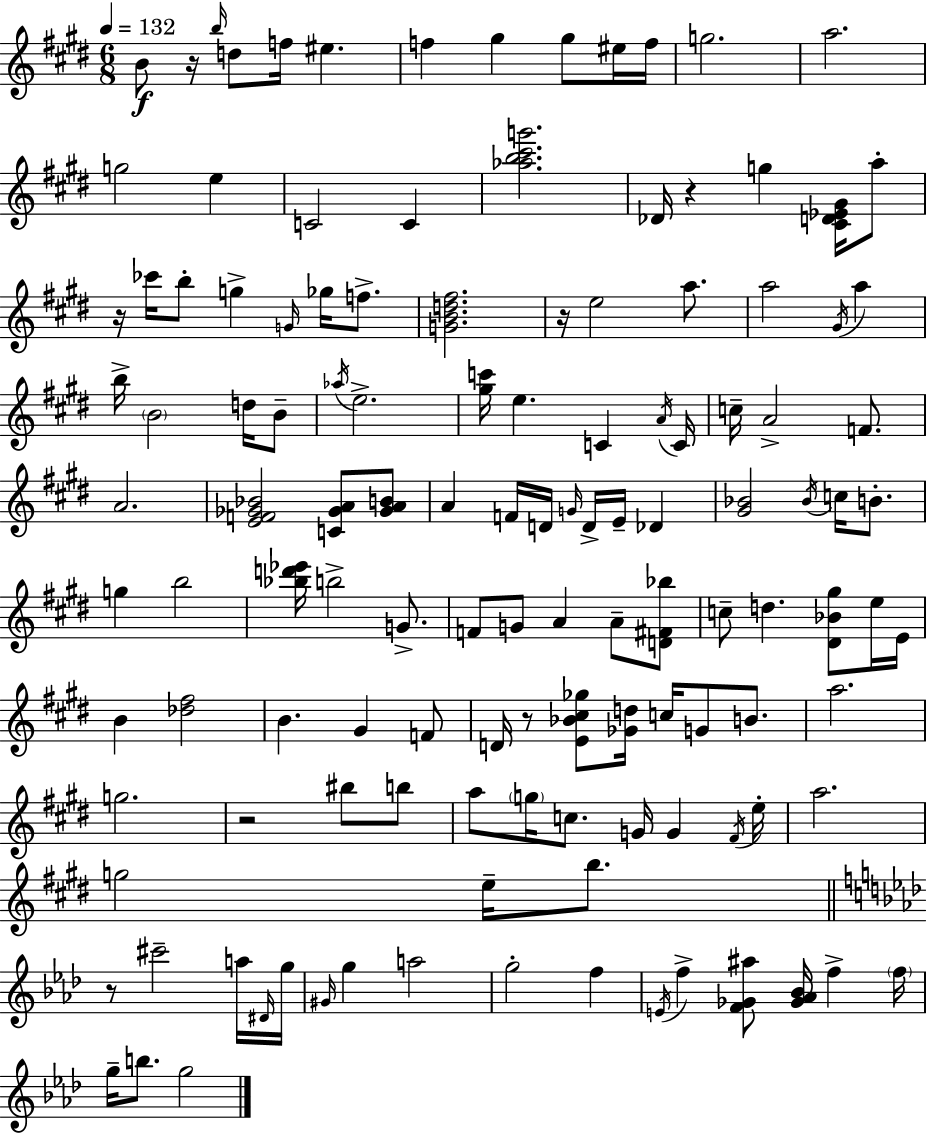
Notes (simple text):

B4/e R/s {B5/s} D5/e F5/s E#5/q. F5/q G#5/q G#5/e E#5/s F5/s G5/h. A5/h. G5/h E5/q C4/h C4/q [Ab5,B5,C#6,G6]/h. Db4/s R/q G5/q [C#4,D4,Eb4,G#4]/s A5/e R/s Cb6/s B5/e G5/q {G4/s} Gb5/s F5/e. [G4,B4,D5,F#5]/h. R/s E5/h A5/e. A5/h {G#4/s} A5/q B5/s B4/h D5/s B4/e {Ab5/s} E5/h. [G#5,C6]/s E5/q. C4/q {A4/s} C4/s C5/s A4/h F4/e. A4/h. [E4,F4,Gb4,Bb4]/h [C4,Gb4,A4]/e [Gb4,A4,B4]/e A4/q F4/s D4/s {G4/s} D4/s E4/s Db4/q [G#4,Bb4]/h {Bb4/s} C5/s B4/e. G5/q B5/h [Bb5,D6,Eb6]/s B5/h G4/e. F4/e G4/e A4/q A4/e [D4,F#4,Bb5]/e C5/e D5/q. [D#4,Bb4,G#5]/e E5/s E4/s B4/q [Db5,F#5]/h B4/q. G#4/q F4/e D4/s R/e [E4,Bb4,C#5,Gb5]/e [Gb4,D5]/s C5/s G4/e B4/e. A5/h. G5/h. R/h B#5/e B5/e A5/e G5/s C5/e. G4/s G4/q {F#4/s} E5/s A5/h. G5/h E5/s B5/e. R/e C#6/h A5/s {D#4/s} G5/s {G#4/s} G5/q A5/h G5/h F5/q {E4/s} F5/q [F4,Gb4,A#5]/e [Gb4,Ab4,Bb4]/s F5/q F5/s G5/s B5/e. G5/h